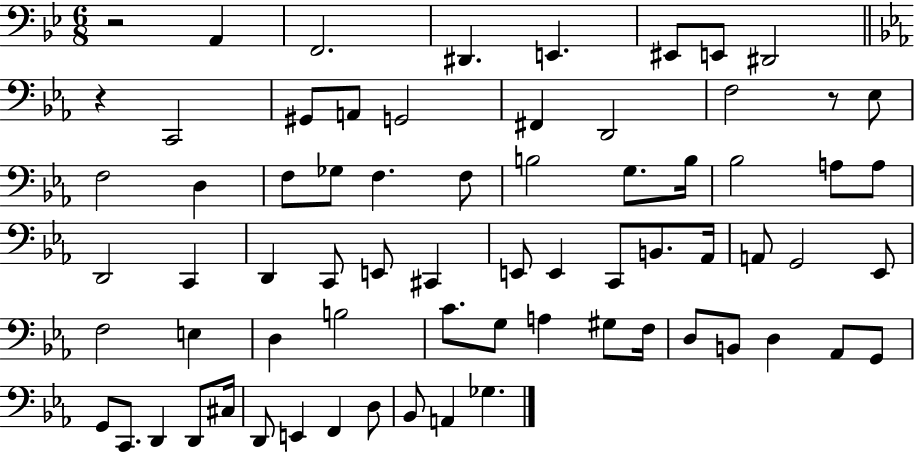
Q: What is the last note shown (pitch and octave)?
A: Gb3